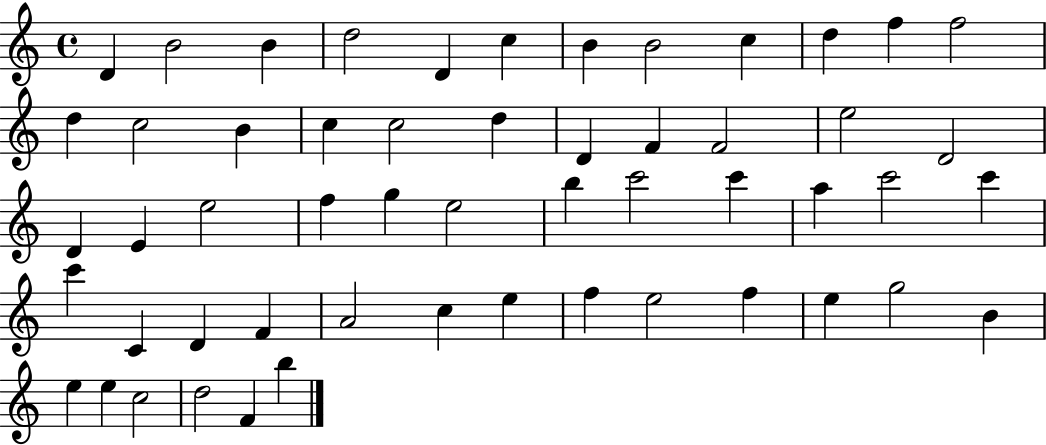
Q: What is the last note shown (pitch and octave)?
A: B5